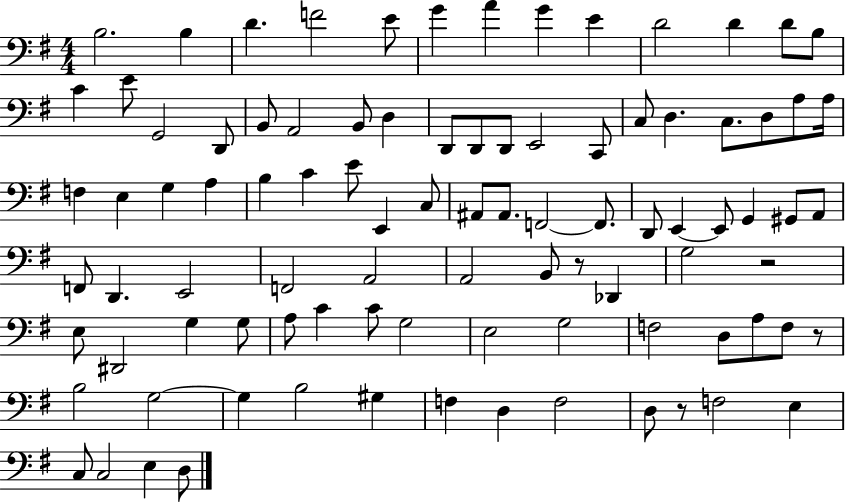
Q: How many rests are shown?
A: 4